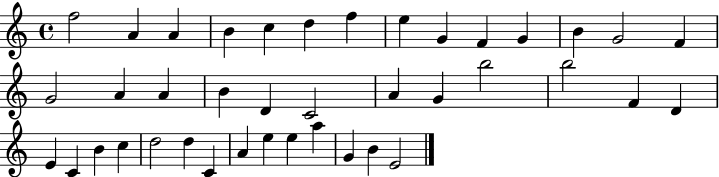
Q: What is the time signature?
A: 4/4